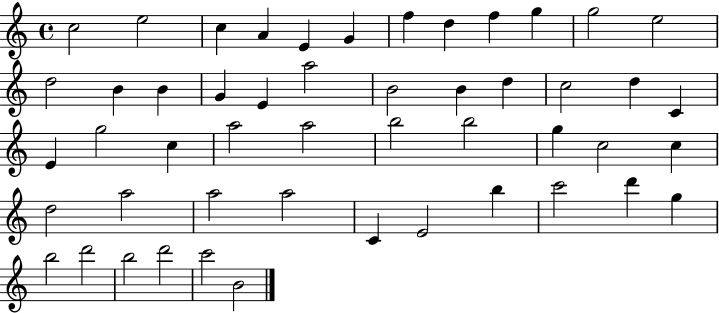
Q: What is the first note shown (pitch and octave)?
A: C5